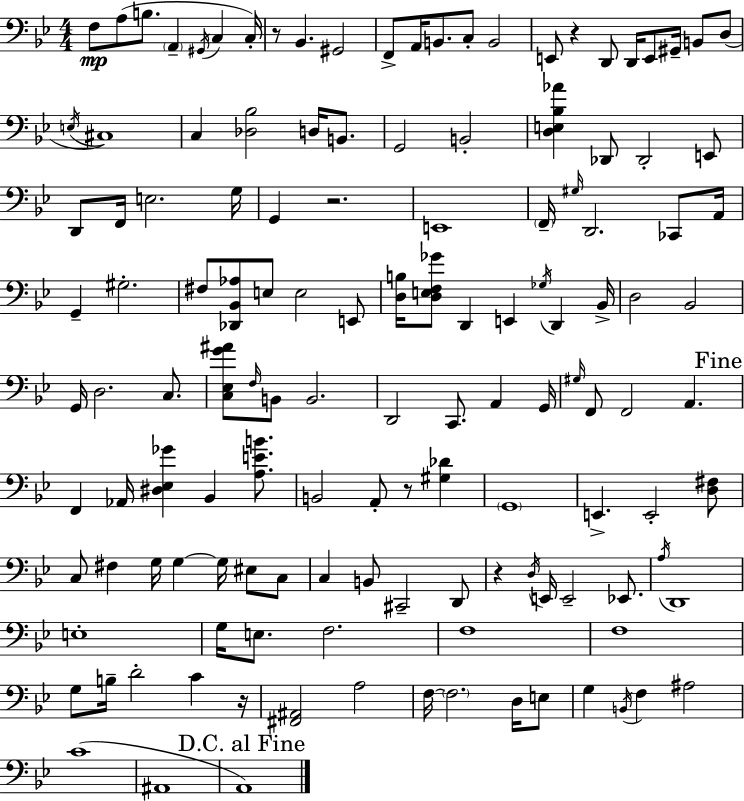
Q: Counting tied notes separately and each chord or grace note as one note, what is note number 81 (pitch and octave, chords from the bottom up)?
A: B2